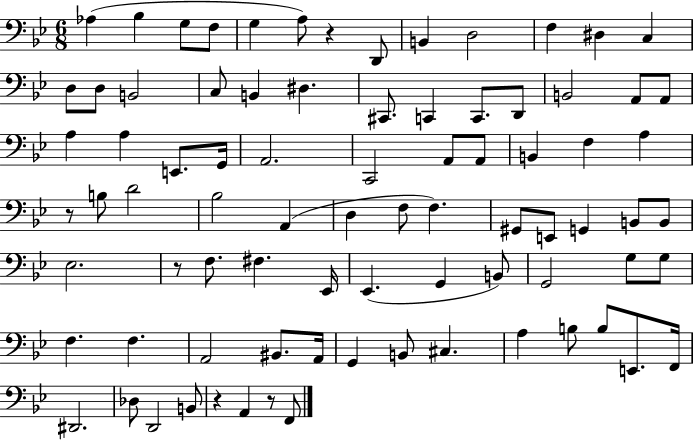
{
  \clef bass
  \numericTimeSignature
  \time 6/8
  \key bes \major
  aes4( bes4 g8 f8 | g4 a8) r4 d,8 | b,4 d2 | f4 dis4 c4 | \break d8 d8 b,2 | c8 b,4 dis4. | cis,8. c,4 c,8. d,8 | b,2 a,8 a,8 | \break a4 a4 e,8. g,16 | a,2. | c,2 a,8 a,8 | b,4 f4 a4 | \break r8 b8 d'2 | bes2 a,4( | d4 f8 f4.) | gis,8 e,8 g,4 b,8 b,8 | \break ees2. | r8 f8. fis4. ees,16 | ees,4.( g,4 b,8) | g,2 g8 g8 | \break f4. f4. | a,2 bis,8. a,16 | g,4 b,8 cis4. | a4 b8 b8 e,8. f,16 | \break dis,2. | des8 d,2 b,8 | r4 a,4 r8 f,8 | \bar "|."
}